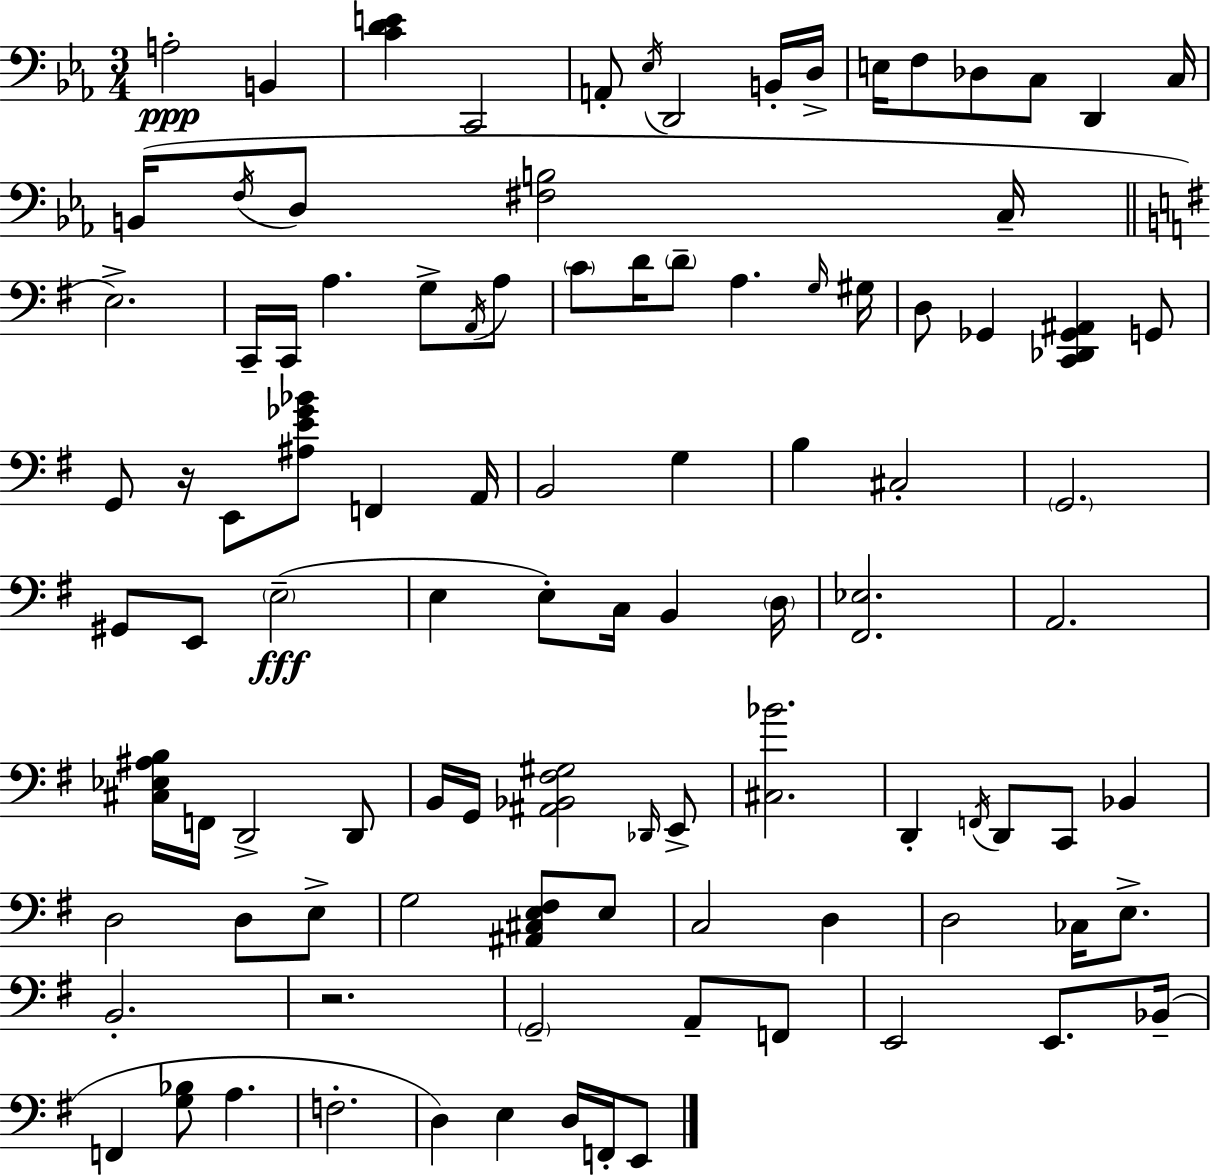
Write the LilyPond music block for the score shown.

{
  \clef bass
  \numericTimeSignature
  \time 3/4
  \key ees \major
  a2-.\ppp b,4 | <c' d' e'>4 c,2 | a,8-. \acciaccatura { ees16 } d,2 b,16-. d16-> | e16 f8 des8 c8 d,4 c16 | \break b,16( \acciaccatura { f16 } d8 <fis b>2 c16-- | \bar "||" \break \key e \minor e2.->) | c,16-- c,16 a4. g8-> \acciaccatura { a,16 } a8 | \parenthesize c'8 d'16 \parenthesize d'8-- a4. \grace { g16 } gis16 | d8 ges,4 <c, des, ges, ais,>4 g,8 | \break g,8 r16 e,8 <ais e' ges' bes'>8 f,4 a,16 | b,2 g4 | b4 cis2-. | \parenthesize g,2. | \break gis,8 e,8 \parenthesize e2--(\fff | e4 e8-.) c16 b,4 \parenthesize d16 | <fis, ees>2. | a,2. | \break <cis ees ais b>16 f,16 d,2-> d,8 | b,16 g,16 <ais, bes, fis gis>2 \grace { des,16 } e,8-> | <cis bes'>2. | d,4-. \acciaccatura { f,16 } d,8 c,8 bes,4 | \break d2 d8 e8-> | g2 <ais, cis e fis>8 e8 | c2 d4 | d2 ces16 e8.-> | \break b,2.-. | r2. | \parenthesize g,2-- a,8-- f,8 | e,2 e,8. bes,16--( | \break f,4 <g bes>8 a4. | f2.-. | d4) e4 d16 f,16-. e,8 | \bar "|."
}